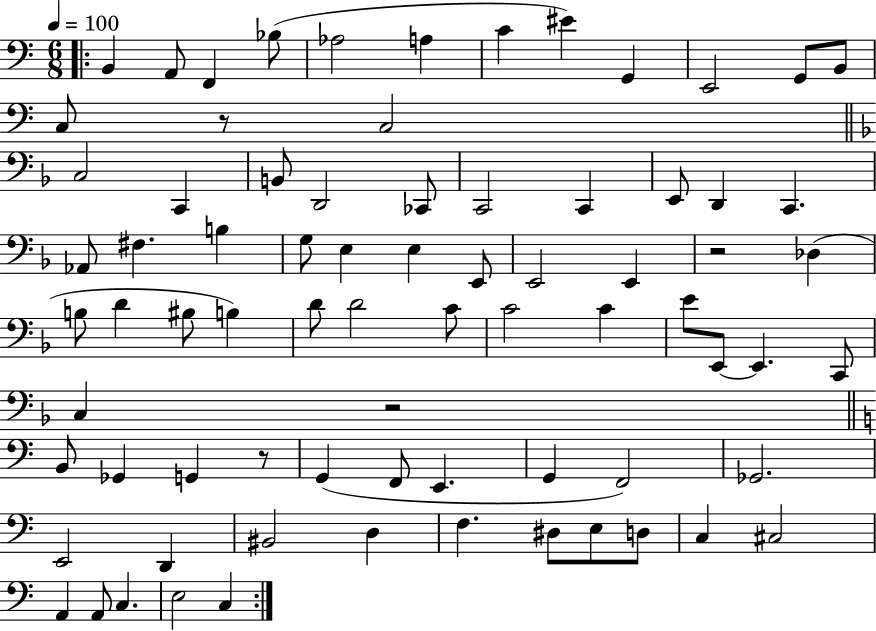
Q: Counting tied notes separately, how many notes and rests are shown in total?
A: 76